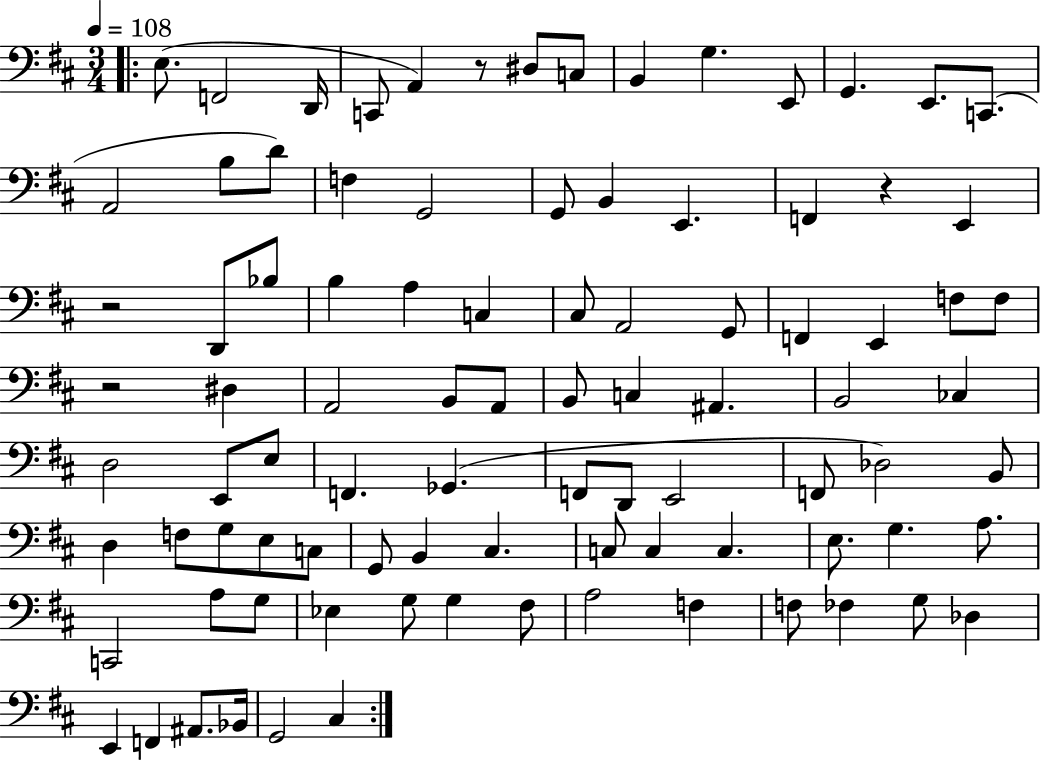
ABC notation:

X:1
T:
M:3/4
L:1/8
Q:1/4=108
K:D clef=bass
|: (E,3/2 =F,,4 D,,/2 | =C,, A,,2) z ^D, =C, | B,,2 G,3 E,, | G,,3 E,,3/2 (=C,,3/2 |
A,,4 B, D) | =F,2 G,,4 | G,, B,,2 E,,3 | =F,,2 z2 E,,2 |
z4 D,, _B, | B,2 A,2 =C,2 | C, A,,4 G,, | =F,,2 E,,2 =F, =F, |
z4 ^D,2 | A,,4 B,, A,, | B,, =C,2 ^A,,3 | B,,4 _C,2 |
D,4 E,, E, | =F,,3 (_G,,3 | =F,, D,, E,,4 | =F,, _D,4) B,, |
D,2 =F, G, E, =C, | G,, B,,2 C,3 | =C, =C,2 =C,3 | E,3/2 G,3 A,3/2 |
=C,,4 A, G, | _E,2 G, G,2 F, | A,4 =F,2 | =F, _F,2 G, _D,2 |
E,,2 =F,,2 ^A,,3/2 _B,,/2 | G,,4 C,2 :|